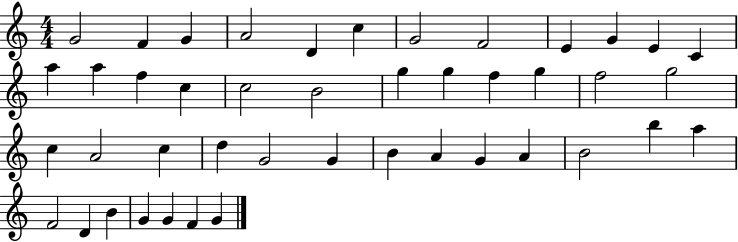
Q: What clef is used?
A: treble